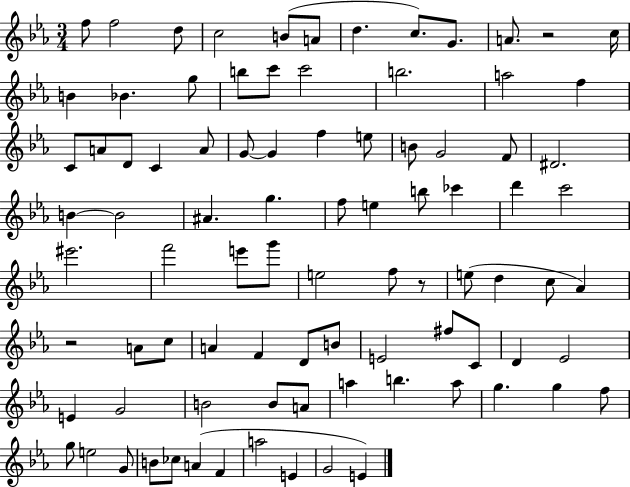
F5/e F5/h D5/e C5/h B4/e A4/e D5/q. C5/e. G4/e. A4/e. R/h C5/s B4/q Bb4/q. G5/e B5/e C6/e C6/h B5/h. A5/h F5/q C4/e A4/e D4/e C4/q A4/e G4/e G4/q F5/q E5/e B4/e G4/h F4/e D#4/h. B4/q B4/h A#4/q. G5/q. F5/e E5/q B5/e Cb6/q D6/q C6/h E#6/h. F6/h E6/e G6/e E5/h F5/e R/e E5/e D5/q C5/e Ab4/q R/h A4/e C5/e A4/q F4/q D4/e B4/e E4/h F#5/e C4/e D4/q Eb4/h E4/q G4/h B4/h B4/e A4/e A5/q B5/q. A5/e G5/q. G5/q F5/e G5/e E5/h G4/e B4/e Cb5/e A4/q F4/q A5/h E4/q G4/h E4/q